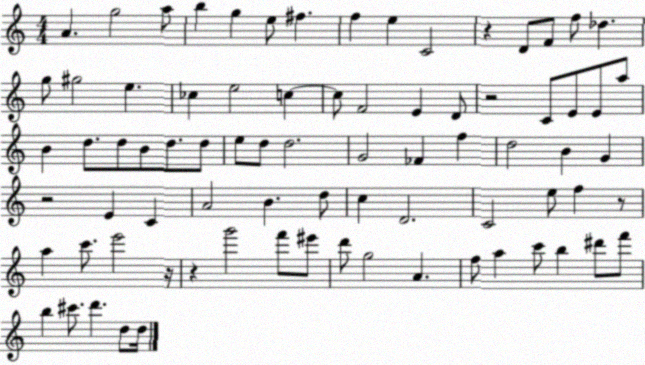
X:1
T:
M:4/4
L:1/8
K:C
A3 g4 a | b2 g2 e ^f3 | f2 e2 C4 | z2 D F f _d3 |
g ^g4 e3 | _c2 e4 =c2- | c F4 E2 D | z4 C E E a |
B2 d3/2 d B d3/2 d | e d d6 | G4 _F2 =f2 | d4 B2 G2 |
z4 E2 C2 | A4 B3 d | c2 D6 | C4 e f2 z |
a2 c'3/2 e'4 z/2 | z2 g'4 f' ^e' | d' g4 A3 | f a2 c' b2 ^d' f' |
b2 ^c'3/2 d'3 d d/2 |]